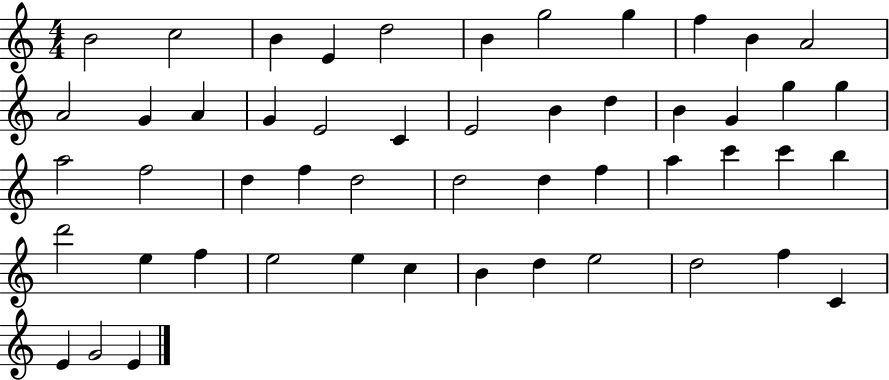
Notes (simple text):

B4/h C5/h B4/q E4/q D5/h B4/q G5/h G5/q F5/q B4/q A4/h A4/h G4/q A4/q G4/q E4/h C4/q E4/h B4/q D5/q B4/q G4/q G5/q G5/q A5/h F5/h D5/q F5/q D5/h D5/h D5/q F5/q A5/q C6/q C6/q B5/q D6/h E5/q F5/q E5/h E5/q C5/q B4/q D5/q E5/h D5/h F5/q C4/q E4/q G4/h E4/q